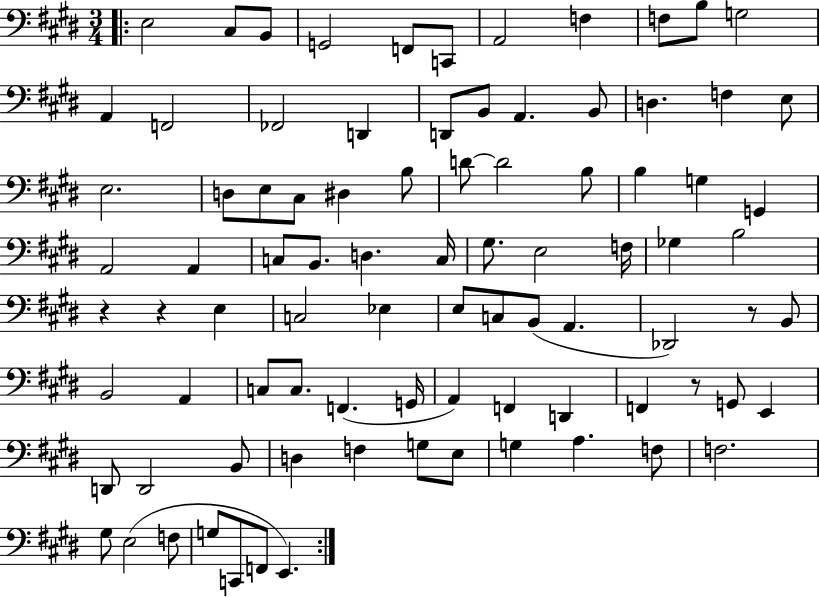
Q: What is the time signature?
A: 3/4